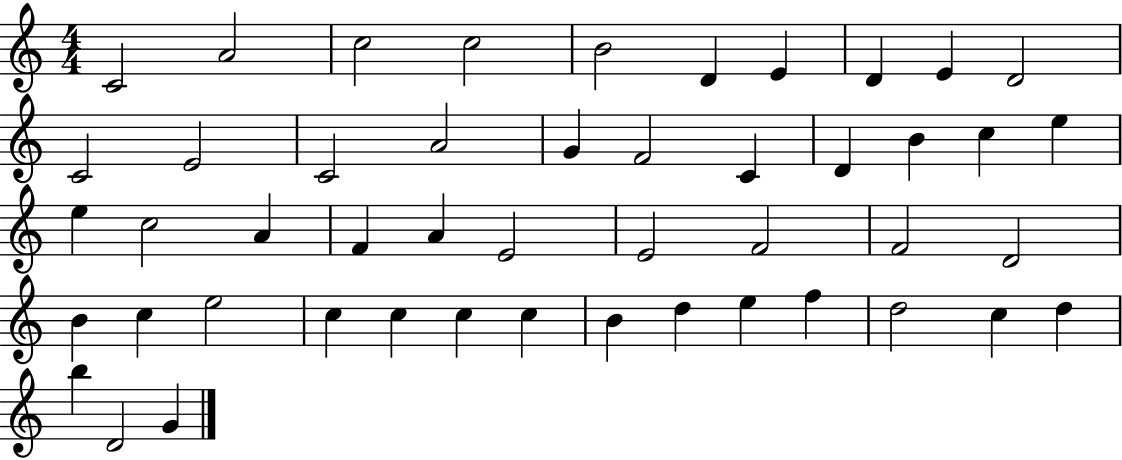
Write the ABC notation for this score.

X:1
T:
M:4/4
L:1/8
K:C
C4 A4 | c4 c4 | B4 D2 E2 | D2 E2 D4 |
C4 E4 | C4 A4 | G2 F4 C2 | D2 B2 c2 e2 |
e2 c4 A2 | F2 A2 E4 | E4 F4 | F4 D4 |
B2 c2 e4 | c2 c2 c2 c2 | B2 d2 e2 f2 | d4 c2 d2 |
b2 D4 G2 |]